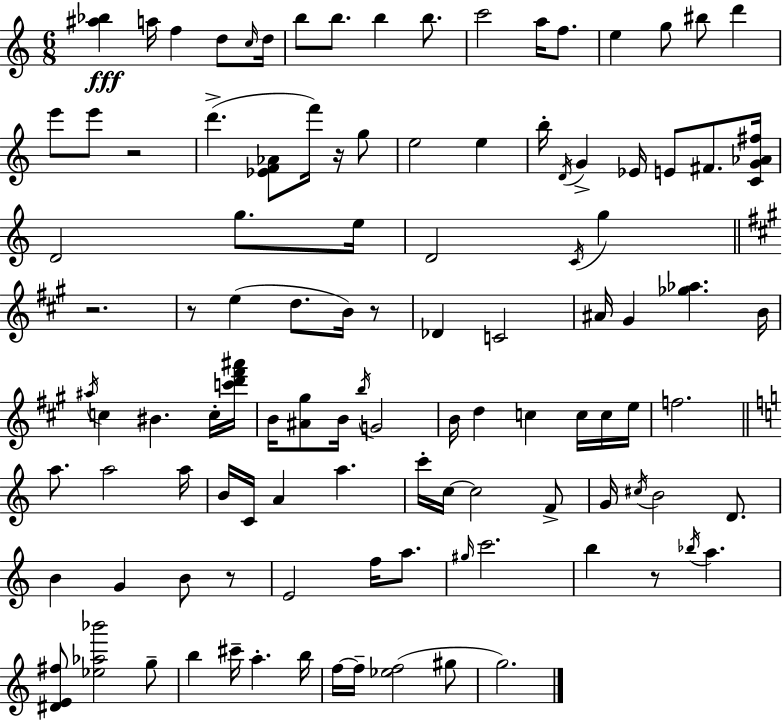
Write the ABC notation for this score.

X:1
T:
M:6/8
L:1/8
K:C
!fff![^a_b]2 =a/2 f2 d {c/2} d/2 | b b3/2 b2 b3/2 | c'4 a/2 f3/2 | e2 g ^b d'2 |
e' e' z4 | (!accent!d'3 [_EF_A] f'/2) z/2 g | e4 e2 | .b/2 {/D/2} !accent!G2 _E/2 =E ^F3/2 [CG_A^f]/2 |
D4 g3/2 e/2 | D4 {/C/2} g2 ||
K:A
z6 | z (e2 d3/2 B/2) z | _D2 =C4 | ^A/2 G2 [_g_a]3 B/2 |
{/^a/2} =c2 ^B3 .=c/2 [=c'd'f'^a']/2 | B/2 [^Ag] B/2 {/b/2} =G4 | B/2 d2 =c2 =c/2 =c/2 e/2 | =f6 ||
K:Am
a3/2 a4 a/2 | B/2 C/2 A2 a3 | .c'/2 c/2- c4 !accent!F | G/2 {/^c/2} B4 D3/2 |
B2 G2 B z | E4 f/2 a3/2 | {^g/2} c'6 | b2 z {/_b/2} a3 |
[^DE^f] [_e_a_b']4 !tenuto!g | b2 !tenuto!^c'/2 .a3 b/2 | f/2- !tenuto!f/2 ([_ef]4 ^g | g6) |]